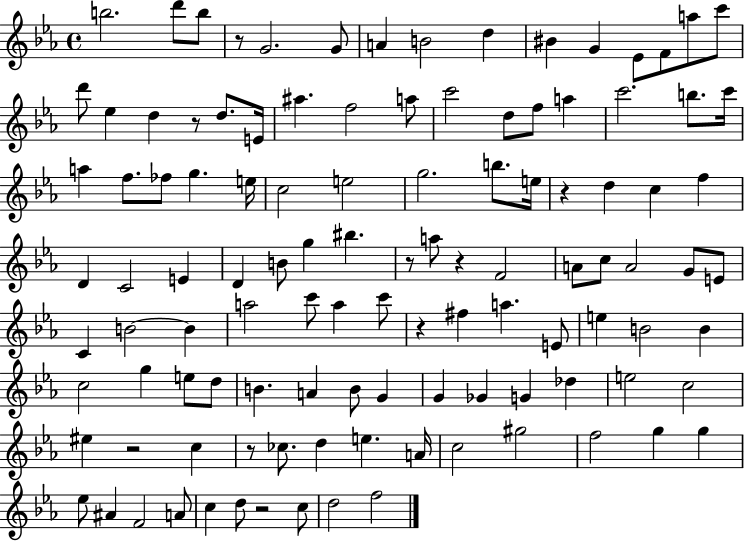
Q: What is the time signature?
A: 4/4